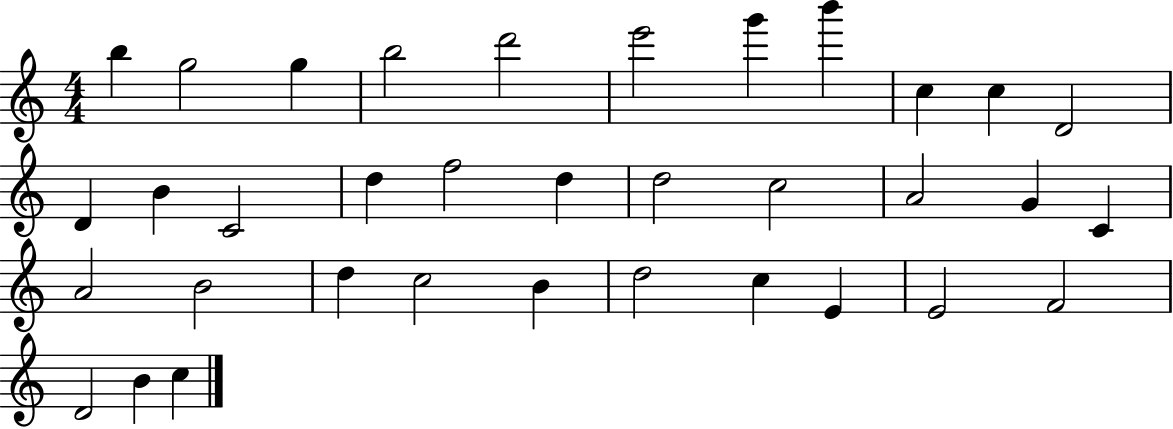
X:1
T:
M:4/4
L:1/8
K:C
b2 g4 g2 | b4 d'4 | e'4 g'2 b'2 | c2 c2 D4 |
D2 B2 C4 | d2 f4 d2 | d4 c4 | A4 G2 C2 |
A4 B4 | d2 c4 B2 | d4 c2 E2 | E4 F4 |
D4 B2 c2 |]